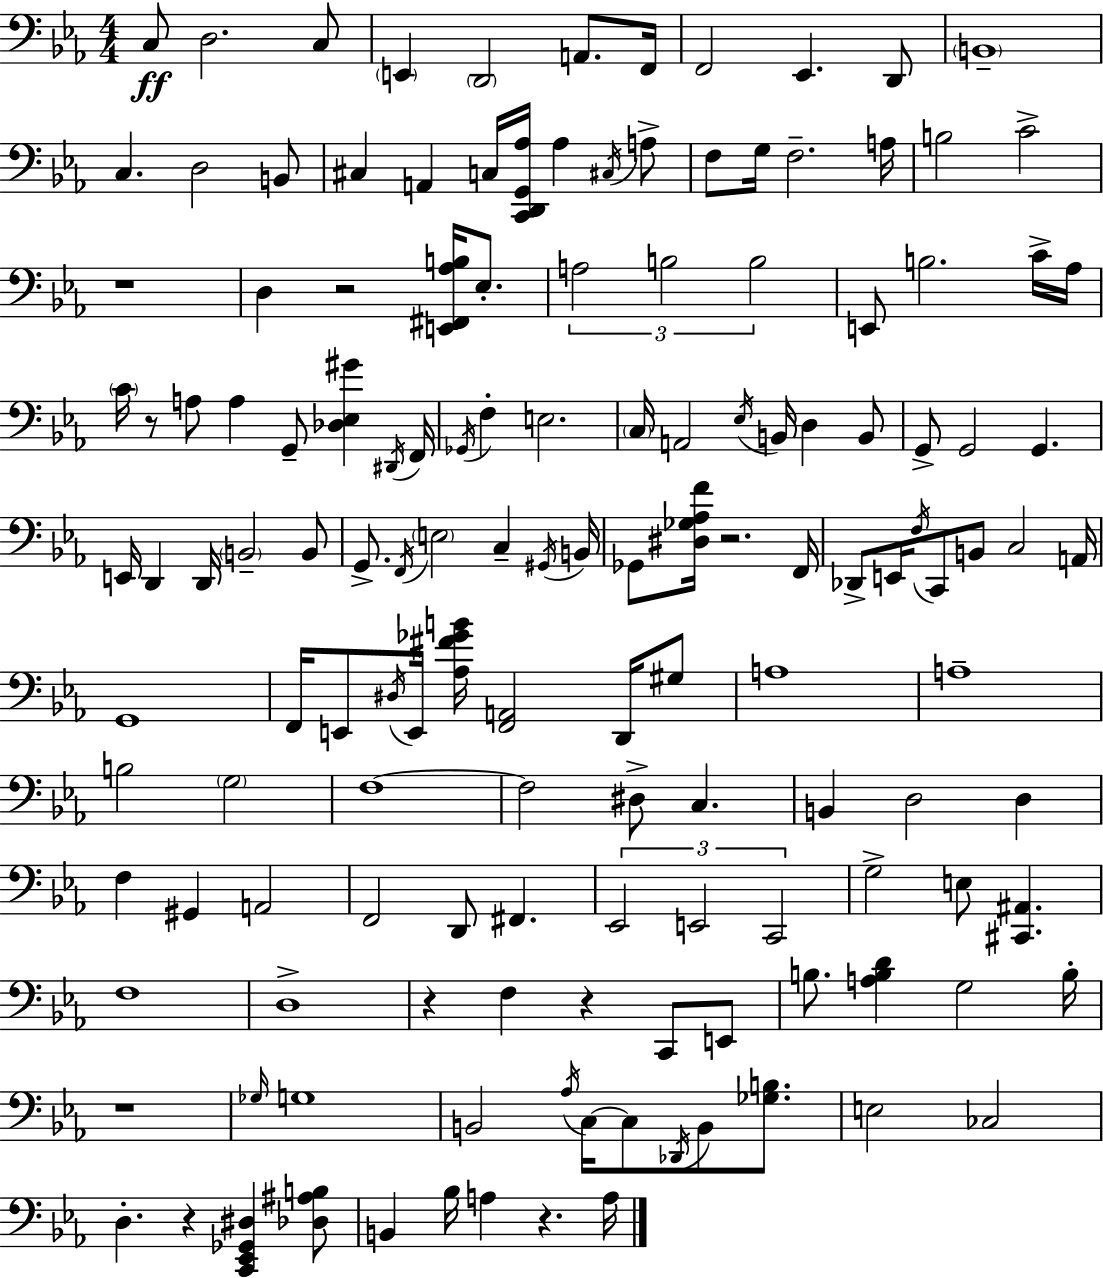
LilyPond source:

{
  \clef bass
  \numericTimeSignature
  \time 4/4
  \key c \minor
  c8\ff d2. c8 | \parenthesize e,4 \parenthesize d,2 a,8. f,16 | f,2 ees,4. d,8 | \parenthesize b,1-- | \break c4. d2 b,8 | cis4 a,4 c16 <c, d, g, aes>16 aes4 \acciaccatura { cis16 } a8-> | f8 g16 f2.-- a16 | b2 c'2-> | \break r1 | d4 r2 <e, fis, aes b>16 ees8.-. | \tuplet 3/2 { a2 b2 b2 } | e,8 b2. c'16-> aes16 | \break \parenthesize c'16 r8 a8 a4 g,8-- <des ees gis'>4 \acciaccatura { dis,16 } f,16 | \acciaccatura { ges,16 } f4-. e2. | \parenthesize c16 a,2 \acciaccatura { ees16 } b,16 d4 b,8 | g,8-> g,2 g,4. | \break e,16 d,4 d,16 \parenthesize b,2-- b,8 | g,8.-> \acciaccatura { f,16 } \parenthesize e2 c4-- \acciaccatura { gis,16 } b,16 | ges,8 <dis ges aes f'>16 r2. f,16 | des,8-> e,16 \acciaccatura { f16 } c,8 b,8 c2 a,16 | \break g,1 | f,16 e,8 \acciaccatura { dis16 } e,16 <aes fis' ges' b'>16 <f, a,>2 d,16 gis8 | a1 | a1-- | \break b2 \parenthesize g2 | f1~ | f2 dis8-> c4. | b,4 d2 d4 | \break f4 gis,4 a,2 | f,2 d,8 fis,4. | \tuplet 3/2 { ees,2 e,2 c,2 } | g2-> e8 <cis, ais,>4. | \break f1 | d1-> | r4 f4 r4 c,8 e,8 | b8. <a b d'>4 g2 b16-. | \break r1 | \grace { ges16 } g1 | b,2 \acciaccatura { aes16 } c16~ c8 \acciaccatura { des,16 } b,8 <ges b>8. | e2 ces2 | \break d4.-. r4 <c, ees, ges, dis>4 <des ais b>8 | b,4 bes16 a4 r4. a16 | \bar "|."
}